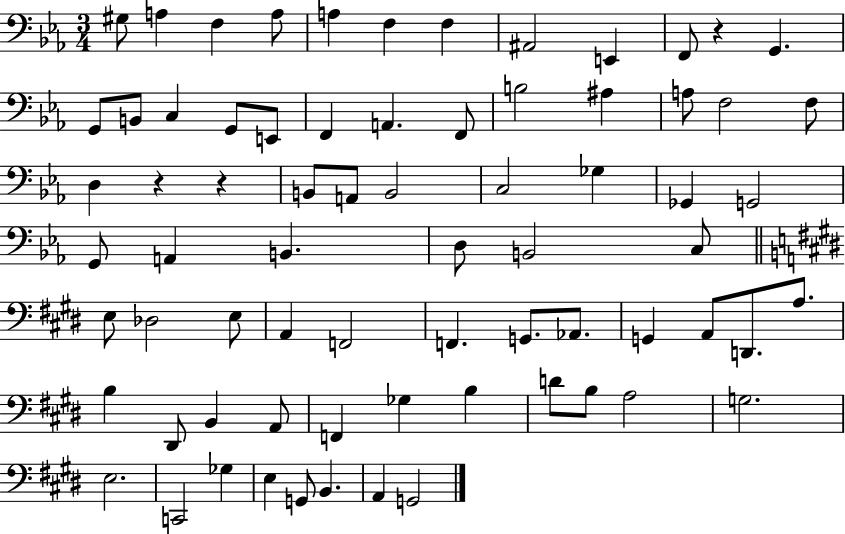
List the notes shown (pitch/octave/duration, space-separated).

G#3/e A3/q F3/q A3/e A3/q F3/q F3/q A#2/h E2/q F2/e R/q G2/q. G2/e B2/e C3/q G2/e E2/e F2/q A2/q. F2/e B3/h A#3/q A3/e F3/h F3/e D3/q R/q R/q B2/e A2/e B2/h C3/h Gb3/q Gb2/q G2/h G2/e A2/q B2/q. D3/e B2/h C3/e E3/e Db3/h E3/e A2/q F2/h F2/q. G2/e. Ab2/e. G2/q A2/e D2/e. A3/e. B3/q D#2/e B2/q A2/e F2/q Gb3/q B3/q D4/e B3/e A3/h G3/h. E3/h. C2/h Gb3/q E3/q G2/e B2/q. A2/q G2/h